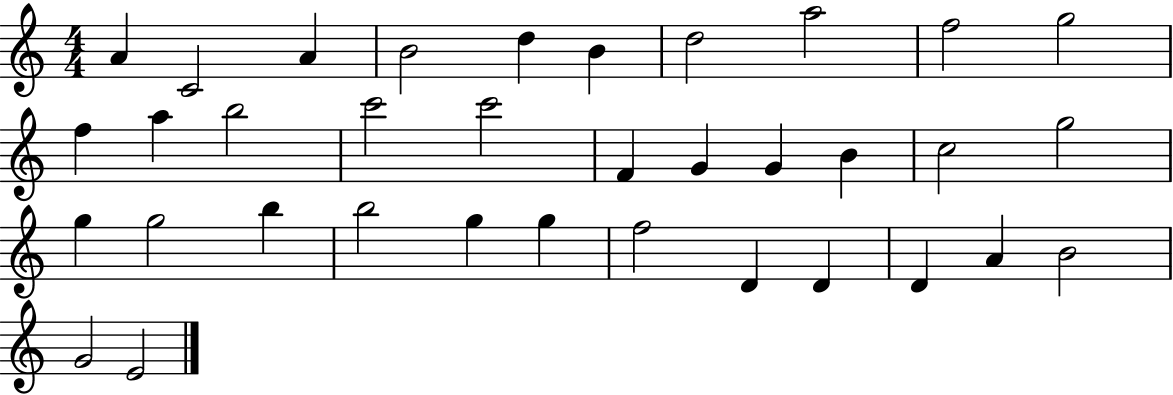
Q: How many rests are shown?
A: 0